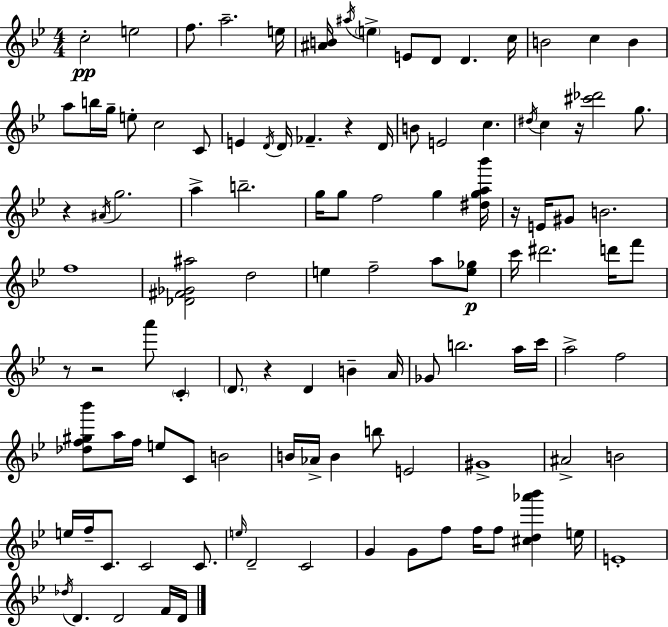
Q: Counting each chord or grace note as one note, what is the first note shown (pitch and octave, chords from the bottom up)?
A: C5